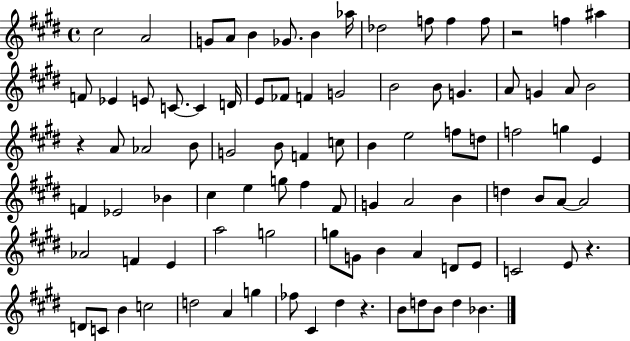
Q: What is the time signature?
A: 4/4